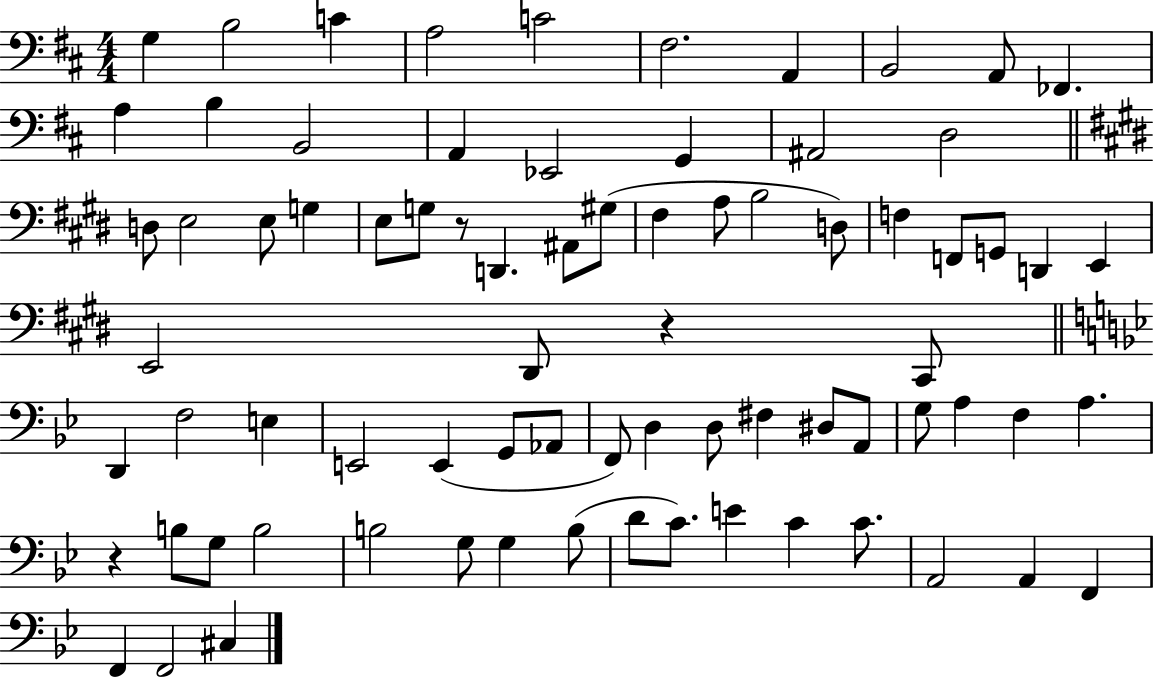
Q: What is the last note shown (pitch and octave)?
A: C#3